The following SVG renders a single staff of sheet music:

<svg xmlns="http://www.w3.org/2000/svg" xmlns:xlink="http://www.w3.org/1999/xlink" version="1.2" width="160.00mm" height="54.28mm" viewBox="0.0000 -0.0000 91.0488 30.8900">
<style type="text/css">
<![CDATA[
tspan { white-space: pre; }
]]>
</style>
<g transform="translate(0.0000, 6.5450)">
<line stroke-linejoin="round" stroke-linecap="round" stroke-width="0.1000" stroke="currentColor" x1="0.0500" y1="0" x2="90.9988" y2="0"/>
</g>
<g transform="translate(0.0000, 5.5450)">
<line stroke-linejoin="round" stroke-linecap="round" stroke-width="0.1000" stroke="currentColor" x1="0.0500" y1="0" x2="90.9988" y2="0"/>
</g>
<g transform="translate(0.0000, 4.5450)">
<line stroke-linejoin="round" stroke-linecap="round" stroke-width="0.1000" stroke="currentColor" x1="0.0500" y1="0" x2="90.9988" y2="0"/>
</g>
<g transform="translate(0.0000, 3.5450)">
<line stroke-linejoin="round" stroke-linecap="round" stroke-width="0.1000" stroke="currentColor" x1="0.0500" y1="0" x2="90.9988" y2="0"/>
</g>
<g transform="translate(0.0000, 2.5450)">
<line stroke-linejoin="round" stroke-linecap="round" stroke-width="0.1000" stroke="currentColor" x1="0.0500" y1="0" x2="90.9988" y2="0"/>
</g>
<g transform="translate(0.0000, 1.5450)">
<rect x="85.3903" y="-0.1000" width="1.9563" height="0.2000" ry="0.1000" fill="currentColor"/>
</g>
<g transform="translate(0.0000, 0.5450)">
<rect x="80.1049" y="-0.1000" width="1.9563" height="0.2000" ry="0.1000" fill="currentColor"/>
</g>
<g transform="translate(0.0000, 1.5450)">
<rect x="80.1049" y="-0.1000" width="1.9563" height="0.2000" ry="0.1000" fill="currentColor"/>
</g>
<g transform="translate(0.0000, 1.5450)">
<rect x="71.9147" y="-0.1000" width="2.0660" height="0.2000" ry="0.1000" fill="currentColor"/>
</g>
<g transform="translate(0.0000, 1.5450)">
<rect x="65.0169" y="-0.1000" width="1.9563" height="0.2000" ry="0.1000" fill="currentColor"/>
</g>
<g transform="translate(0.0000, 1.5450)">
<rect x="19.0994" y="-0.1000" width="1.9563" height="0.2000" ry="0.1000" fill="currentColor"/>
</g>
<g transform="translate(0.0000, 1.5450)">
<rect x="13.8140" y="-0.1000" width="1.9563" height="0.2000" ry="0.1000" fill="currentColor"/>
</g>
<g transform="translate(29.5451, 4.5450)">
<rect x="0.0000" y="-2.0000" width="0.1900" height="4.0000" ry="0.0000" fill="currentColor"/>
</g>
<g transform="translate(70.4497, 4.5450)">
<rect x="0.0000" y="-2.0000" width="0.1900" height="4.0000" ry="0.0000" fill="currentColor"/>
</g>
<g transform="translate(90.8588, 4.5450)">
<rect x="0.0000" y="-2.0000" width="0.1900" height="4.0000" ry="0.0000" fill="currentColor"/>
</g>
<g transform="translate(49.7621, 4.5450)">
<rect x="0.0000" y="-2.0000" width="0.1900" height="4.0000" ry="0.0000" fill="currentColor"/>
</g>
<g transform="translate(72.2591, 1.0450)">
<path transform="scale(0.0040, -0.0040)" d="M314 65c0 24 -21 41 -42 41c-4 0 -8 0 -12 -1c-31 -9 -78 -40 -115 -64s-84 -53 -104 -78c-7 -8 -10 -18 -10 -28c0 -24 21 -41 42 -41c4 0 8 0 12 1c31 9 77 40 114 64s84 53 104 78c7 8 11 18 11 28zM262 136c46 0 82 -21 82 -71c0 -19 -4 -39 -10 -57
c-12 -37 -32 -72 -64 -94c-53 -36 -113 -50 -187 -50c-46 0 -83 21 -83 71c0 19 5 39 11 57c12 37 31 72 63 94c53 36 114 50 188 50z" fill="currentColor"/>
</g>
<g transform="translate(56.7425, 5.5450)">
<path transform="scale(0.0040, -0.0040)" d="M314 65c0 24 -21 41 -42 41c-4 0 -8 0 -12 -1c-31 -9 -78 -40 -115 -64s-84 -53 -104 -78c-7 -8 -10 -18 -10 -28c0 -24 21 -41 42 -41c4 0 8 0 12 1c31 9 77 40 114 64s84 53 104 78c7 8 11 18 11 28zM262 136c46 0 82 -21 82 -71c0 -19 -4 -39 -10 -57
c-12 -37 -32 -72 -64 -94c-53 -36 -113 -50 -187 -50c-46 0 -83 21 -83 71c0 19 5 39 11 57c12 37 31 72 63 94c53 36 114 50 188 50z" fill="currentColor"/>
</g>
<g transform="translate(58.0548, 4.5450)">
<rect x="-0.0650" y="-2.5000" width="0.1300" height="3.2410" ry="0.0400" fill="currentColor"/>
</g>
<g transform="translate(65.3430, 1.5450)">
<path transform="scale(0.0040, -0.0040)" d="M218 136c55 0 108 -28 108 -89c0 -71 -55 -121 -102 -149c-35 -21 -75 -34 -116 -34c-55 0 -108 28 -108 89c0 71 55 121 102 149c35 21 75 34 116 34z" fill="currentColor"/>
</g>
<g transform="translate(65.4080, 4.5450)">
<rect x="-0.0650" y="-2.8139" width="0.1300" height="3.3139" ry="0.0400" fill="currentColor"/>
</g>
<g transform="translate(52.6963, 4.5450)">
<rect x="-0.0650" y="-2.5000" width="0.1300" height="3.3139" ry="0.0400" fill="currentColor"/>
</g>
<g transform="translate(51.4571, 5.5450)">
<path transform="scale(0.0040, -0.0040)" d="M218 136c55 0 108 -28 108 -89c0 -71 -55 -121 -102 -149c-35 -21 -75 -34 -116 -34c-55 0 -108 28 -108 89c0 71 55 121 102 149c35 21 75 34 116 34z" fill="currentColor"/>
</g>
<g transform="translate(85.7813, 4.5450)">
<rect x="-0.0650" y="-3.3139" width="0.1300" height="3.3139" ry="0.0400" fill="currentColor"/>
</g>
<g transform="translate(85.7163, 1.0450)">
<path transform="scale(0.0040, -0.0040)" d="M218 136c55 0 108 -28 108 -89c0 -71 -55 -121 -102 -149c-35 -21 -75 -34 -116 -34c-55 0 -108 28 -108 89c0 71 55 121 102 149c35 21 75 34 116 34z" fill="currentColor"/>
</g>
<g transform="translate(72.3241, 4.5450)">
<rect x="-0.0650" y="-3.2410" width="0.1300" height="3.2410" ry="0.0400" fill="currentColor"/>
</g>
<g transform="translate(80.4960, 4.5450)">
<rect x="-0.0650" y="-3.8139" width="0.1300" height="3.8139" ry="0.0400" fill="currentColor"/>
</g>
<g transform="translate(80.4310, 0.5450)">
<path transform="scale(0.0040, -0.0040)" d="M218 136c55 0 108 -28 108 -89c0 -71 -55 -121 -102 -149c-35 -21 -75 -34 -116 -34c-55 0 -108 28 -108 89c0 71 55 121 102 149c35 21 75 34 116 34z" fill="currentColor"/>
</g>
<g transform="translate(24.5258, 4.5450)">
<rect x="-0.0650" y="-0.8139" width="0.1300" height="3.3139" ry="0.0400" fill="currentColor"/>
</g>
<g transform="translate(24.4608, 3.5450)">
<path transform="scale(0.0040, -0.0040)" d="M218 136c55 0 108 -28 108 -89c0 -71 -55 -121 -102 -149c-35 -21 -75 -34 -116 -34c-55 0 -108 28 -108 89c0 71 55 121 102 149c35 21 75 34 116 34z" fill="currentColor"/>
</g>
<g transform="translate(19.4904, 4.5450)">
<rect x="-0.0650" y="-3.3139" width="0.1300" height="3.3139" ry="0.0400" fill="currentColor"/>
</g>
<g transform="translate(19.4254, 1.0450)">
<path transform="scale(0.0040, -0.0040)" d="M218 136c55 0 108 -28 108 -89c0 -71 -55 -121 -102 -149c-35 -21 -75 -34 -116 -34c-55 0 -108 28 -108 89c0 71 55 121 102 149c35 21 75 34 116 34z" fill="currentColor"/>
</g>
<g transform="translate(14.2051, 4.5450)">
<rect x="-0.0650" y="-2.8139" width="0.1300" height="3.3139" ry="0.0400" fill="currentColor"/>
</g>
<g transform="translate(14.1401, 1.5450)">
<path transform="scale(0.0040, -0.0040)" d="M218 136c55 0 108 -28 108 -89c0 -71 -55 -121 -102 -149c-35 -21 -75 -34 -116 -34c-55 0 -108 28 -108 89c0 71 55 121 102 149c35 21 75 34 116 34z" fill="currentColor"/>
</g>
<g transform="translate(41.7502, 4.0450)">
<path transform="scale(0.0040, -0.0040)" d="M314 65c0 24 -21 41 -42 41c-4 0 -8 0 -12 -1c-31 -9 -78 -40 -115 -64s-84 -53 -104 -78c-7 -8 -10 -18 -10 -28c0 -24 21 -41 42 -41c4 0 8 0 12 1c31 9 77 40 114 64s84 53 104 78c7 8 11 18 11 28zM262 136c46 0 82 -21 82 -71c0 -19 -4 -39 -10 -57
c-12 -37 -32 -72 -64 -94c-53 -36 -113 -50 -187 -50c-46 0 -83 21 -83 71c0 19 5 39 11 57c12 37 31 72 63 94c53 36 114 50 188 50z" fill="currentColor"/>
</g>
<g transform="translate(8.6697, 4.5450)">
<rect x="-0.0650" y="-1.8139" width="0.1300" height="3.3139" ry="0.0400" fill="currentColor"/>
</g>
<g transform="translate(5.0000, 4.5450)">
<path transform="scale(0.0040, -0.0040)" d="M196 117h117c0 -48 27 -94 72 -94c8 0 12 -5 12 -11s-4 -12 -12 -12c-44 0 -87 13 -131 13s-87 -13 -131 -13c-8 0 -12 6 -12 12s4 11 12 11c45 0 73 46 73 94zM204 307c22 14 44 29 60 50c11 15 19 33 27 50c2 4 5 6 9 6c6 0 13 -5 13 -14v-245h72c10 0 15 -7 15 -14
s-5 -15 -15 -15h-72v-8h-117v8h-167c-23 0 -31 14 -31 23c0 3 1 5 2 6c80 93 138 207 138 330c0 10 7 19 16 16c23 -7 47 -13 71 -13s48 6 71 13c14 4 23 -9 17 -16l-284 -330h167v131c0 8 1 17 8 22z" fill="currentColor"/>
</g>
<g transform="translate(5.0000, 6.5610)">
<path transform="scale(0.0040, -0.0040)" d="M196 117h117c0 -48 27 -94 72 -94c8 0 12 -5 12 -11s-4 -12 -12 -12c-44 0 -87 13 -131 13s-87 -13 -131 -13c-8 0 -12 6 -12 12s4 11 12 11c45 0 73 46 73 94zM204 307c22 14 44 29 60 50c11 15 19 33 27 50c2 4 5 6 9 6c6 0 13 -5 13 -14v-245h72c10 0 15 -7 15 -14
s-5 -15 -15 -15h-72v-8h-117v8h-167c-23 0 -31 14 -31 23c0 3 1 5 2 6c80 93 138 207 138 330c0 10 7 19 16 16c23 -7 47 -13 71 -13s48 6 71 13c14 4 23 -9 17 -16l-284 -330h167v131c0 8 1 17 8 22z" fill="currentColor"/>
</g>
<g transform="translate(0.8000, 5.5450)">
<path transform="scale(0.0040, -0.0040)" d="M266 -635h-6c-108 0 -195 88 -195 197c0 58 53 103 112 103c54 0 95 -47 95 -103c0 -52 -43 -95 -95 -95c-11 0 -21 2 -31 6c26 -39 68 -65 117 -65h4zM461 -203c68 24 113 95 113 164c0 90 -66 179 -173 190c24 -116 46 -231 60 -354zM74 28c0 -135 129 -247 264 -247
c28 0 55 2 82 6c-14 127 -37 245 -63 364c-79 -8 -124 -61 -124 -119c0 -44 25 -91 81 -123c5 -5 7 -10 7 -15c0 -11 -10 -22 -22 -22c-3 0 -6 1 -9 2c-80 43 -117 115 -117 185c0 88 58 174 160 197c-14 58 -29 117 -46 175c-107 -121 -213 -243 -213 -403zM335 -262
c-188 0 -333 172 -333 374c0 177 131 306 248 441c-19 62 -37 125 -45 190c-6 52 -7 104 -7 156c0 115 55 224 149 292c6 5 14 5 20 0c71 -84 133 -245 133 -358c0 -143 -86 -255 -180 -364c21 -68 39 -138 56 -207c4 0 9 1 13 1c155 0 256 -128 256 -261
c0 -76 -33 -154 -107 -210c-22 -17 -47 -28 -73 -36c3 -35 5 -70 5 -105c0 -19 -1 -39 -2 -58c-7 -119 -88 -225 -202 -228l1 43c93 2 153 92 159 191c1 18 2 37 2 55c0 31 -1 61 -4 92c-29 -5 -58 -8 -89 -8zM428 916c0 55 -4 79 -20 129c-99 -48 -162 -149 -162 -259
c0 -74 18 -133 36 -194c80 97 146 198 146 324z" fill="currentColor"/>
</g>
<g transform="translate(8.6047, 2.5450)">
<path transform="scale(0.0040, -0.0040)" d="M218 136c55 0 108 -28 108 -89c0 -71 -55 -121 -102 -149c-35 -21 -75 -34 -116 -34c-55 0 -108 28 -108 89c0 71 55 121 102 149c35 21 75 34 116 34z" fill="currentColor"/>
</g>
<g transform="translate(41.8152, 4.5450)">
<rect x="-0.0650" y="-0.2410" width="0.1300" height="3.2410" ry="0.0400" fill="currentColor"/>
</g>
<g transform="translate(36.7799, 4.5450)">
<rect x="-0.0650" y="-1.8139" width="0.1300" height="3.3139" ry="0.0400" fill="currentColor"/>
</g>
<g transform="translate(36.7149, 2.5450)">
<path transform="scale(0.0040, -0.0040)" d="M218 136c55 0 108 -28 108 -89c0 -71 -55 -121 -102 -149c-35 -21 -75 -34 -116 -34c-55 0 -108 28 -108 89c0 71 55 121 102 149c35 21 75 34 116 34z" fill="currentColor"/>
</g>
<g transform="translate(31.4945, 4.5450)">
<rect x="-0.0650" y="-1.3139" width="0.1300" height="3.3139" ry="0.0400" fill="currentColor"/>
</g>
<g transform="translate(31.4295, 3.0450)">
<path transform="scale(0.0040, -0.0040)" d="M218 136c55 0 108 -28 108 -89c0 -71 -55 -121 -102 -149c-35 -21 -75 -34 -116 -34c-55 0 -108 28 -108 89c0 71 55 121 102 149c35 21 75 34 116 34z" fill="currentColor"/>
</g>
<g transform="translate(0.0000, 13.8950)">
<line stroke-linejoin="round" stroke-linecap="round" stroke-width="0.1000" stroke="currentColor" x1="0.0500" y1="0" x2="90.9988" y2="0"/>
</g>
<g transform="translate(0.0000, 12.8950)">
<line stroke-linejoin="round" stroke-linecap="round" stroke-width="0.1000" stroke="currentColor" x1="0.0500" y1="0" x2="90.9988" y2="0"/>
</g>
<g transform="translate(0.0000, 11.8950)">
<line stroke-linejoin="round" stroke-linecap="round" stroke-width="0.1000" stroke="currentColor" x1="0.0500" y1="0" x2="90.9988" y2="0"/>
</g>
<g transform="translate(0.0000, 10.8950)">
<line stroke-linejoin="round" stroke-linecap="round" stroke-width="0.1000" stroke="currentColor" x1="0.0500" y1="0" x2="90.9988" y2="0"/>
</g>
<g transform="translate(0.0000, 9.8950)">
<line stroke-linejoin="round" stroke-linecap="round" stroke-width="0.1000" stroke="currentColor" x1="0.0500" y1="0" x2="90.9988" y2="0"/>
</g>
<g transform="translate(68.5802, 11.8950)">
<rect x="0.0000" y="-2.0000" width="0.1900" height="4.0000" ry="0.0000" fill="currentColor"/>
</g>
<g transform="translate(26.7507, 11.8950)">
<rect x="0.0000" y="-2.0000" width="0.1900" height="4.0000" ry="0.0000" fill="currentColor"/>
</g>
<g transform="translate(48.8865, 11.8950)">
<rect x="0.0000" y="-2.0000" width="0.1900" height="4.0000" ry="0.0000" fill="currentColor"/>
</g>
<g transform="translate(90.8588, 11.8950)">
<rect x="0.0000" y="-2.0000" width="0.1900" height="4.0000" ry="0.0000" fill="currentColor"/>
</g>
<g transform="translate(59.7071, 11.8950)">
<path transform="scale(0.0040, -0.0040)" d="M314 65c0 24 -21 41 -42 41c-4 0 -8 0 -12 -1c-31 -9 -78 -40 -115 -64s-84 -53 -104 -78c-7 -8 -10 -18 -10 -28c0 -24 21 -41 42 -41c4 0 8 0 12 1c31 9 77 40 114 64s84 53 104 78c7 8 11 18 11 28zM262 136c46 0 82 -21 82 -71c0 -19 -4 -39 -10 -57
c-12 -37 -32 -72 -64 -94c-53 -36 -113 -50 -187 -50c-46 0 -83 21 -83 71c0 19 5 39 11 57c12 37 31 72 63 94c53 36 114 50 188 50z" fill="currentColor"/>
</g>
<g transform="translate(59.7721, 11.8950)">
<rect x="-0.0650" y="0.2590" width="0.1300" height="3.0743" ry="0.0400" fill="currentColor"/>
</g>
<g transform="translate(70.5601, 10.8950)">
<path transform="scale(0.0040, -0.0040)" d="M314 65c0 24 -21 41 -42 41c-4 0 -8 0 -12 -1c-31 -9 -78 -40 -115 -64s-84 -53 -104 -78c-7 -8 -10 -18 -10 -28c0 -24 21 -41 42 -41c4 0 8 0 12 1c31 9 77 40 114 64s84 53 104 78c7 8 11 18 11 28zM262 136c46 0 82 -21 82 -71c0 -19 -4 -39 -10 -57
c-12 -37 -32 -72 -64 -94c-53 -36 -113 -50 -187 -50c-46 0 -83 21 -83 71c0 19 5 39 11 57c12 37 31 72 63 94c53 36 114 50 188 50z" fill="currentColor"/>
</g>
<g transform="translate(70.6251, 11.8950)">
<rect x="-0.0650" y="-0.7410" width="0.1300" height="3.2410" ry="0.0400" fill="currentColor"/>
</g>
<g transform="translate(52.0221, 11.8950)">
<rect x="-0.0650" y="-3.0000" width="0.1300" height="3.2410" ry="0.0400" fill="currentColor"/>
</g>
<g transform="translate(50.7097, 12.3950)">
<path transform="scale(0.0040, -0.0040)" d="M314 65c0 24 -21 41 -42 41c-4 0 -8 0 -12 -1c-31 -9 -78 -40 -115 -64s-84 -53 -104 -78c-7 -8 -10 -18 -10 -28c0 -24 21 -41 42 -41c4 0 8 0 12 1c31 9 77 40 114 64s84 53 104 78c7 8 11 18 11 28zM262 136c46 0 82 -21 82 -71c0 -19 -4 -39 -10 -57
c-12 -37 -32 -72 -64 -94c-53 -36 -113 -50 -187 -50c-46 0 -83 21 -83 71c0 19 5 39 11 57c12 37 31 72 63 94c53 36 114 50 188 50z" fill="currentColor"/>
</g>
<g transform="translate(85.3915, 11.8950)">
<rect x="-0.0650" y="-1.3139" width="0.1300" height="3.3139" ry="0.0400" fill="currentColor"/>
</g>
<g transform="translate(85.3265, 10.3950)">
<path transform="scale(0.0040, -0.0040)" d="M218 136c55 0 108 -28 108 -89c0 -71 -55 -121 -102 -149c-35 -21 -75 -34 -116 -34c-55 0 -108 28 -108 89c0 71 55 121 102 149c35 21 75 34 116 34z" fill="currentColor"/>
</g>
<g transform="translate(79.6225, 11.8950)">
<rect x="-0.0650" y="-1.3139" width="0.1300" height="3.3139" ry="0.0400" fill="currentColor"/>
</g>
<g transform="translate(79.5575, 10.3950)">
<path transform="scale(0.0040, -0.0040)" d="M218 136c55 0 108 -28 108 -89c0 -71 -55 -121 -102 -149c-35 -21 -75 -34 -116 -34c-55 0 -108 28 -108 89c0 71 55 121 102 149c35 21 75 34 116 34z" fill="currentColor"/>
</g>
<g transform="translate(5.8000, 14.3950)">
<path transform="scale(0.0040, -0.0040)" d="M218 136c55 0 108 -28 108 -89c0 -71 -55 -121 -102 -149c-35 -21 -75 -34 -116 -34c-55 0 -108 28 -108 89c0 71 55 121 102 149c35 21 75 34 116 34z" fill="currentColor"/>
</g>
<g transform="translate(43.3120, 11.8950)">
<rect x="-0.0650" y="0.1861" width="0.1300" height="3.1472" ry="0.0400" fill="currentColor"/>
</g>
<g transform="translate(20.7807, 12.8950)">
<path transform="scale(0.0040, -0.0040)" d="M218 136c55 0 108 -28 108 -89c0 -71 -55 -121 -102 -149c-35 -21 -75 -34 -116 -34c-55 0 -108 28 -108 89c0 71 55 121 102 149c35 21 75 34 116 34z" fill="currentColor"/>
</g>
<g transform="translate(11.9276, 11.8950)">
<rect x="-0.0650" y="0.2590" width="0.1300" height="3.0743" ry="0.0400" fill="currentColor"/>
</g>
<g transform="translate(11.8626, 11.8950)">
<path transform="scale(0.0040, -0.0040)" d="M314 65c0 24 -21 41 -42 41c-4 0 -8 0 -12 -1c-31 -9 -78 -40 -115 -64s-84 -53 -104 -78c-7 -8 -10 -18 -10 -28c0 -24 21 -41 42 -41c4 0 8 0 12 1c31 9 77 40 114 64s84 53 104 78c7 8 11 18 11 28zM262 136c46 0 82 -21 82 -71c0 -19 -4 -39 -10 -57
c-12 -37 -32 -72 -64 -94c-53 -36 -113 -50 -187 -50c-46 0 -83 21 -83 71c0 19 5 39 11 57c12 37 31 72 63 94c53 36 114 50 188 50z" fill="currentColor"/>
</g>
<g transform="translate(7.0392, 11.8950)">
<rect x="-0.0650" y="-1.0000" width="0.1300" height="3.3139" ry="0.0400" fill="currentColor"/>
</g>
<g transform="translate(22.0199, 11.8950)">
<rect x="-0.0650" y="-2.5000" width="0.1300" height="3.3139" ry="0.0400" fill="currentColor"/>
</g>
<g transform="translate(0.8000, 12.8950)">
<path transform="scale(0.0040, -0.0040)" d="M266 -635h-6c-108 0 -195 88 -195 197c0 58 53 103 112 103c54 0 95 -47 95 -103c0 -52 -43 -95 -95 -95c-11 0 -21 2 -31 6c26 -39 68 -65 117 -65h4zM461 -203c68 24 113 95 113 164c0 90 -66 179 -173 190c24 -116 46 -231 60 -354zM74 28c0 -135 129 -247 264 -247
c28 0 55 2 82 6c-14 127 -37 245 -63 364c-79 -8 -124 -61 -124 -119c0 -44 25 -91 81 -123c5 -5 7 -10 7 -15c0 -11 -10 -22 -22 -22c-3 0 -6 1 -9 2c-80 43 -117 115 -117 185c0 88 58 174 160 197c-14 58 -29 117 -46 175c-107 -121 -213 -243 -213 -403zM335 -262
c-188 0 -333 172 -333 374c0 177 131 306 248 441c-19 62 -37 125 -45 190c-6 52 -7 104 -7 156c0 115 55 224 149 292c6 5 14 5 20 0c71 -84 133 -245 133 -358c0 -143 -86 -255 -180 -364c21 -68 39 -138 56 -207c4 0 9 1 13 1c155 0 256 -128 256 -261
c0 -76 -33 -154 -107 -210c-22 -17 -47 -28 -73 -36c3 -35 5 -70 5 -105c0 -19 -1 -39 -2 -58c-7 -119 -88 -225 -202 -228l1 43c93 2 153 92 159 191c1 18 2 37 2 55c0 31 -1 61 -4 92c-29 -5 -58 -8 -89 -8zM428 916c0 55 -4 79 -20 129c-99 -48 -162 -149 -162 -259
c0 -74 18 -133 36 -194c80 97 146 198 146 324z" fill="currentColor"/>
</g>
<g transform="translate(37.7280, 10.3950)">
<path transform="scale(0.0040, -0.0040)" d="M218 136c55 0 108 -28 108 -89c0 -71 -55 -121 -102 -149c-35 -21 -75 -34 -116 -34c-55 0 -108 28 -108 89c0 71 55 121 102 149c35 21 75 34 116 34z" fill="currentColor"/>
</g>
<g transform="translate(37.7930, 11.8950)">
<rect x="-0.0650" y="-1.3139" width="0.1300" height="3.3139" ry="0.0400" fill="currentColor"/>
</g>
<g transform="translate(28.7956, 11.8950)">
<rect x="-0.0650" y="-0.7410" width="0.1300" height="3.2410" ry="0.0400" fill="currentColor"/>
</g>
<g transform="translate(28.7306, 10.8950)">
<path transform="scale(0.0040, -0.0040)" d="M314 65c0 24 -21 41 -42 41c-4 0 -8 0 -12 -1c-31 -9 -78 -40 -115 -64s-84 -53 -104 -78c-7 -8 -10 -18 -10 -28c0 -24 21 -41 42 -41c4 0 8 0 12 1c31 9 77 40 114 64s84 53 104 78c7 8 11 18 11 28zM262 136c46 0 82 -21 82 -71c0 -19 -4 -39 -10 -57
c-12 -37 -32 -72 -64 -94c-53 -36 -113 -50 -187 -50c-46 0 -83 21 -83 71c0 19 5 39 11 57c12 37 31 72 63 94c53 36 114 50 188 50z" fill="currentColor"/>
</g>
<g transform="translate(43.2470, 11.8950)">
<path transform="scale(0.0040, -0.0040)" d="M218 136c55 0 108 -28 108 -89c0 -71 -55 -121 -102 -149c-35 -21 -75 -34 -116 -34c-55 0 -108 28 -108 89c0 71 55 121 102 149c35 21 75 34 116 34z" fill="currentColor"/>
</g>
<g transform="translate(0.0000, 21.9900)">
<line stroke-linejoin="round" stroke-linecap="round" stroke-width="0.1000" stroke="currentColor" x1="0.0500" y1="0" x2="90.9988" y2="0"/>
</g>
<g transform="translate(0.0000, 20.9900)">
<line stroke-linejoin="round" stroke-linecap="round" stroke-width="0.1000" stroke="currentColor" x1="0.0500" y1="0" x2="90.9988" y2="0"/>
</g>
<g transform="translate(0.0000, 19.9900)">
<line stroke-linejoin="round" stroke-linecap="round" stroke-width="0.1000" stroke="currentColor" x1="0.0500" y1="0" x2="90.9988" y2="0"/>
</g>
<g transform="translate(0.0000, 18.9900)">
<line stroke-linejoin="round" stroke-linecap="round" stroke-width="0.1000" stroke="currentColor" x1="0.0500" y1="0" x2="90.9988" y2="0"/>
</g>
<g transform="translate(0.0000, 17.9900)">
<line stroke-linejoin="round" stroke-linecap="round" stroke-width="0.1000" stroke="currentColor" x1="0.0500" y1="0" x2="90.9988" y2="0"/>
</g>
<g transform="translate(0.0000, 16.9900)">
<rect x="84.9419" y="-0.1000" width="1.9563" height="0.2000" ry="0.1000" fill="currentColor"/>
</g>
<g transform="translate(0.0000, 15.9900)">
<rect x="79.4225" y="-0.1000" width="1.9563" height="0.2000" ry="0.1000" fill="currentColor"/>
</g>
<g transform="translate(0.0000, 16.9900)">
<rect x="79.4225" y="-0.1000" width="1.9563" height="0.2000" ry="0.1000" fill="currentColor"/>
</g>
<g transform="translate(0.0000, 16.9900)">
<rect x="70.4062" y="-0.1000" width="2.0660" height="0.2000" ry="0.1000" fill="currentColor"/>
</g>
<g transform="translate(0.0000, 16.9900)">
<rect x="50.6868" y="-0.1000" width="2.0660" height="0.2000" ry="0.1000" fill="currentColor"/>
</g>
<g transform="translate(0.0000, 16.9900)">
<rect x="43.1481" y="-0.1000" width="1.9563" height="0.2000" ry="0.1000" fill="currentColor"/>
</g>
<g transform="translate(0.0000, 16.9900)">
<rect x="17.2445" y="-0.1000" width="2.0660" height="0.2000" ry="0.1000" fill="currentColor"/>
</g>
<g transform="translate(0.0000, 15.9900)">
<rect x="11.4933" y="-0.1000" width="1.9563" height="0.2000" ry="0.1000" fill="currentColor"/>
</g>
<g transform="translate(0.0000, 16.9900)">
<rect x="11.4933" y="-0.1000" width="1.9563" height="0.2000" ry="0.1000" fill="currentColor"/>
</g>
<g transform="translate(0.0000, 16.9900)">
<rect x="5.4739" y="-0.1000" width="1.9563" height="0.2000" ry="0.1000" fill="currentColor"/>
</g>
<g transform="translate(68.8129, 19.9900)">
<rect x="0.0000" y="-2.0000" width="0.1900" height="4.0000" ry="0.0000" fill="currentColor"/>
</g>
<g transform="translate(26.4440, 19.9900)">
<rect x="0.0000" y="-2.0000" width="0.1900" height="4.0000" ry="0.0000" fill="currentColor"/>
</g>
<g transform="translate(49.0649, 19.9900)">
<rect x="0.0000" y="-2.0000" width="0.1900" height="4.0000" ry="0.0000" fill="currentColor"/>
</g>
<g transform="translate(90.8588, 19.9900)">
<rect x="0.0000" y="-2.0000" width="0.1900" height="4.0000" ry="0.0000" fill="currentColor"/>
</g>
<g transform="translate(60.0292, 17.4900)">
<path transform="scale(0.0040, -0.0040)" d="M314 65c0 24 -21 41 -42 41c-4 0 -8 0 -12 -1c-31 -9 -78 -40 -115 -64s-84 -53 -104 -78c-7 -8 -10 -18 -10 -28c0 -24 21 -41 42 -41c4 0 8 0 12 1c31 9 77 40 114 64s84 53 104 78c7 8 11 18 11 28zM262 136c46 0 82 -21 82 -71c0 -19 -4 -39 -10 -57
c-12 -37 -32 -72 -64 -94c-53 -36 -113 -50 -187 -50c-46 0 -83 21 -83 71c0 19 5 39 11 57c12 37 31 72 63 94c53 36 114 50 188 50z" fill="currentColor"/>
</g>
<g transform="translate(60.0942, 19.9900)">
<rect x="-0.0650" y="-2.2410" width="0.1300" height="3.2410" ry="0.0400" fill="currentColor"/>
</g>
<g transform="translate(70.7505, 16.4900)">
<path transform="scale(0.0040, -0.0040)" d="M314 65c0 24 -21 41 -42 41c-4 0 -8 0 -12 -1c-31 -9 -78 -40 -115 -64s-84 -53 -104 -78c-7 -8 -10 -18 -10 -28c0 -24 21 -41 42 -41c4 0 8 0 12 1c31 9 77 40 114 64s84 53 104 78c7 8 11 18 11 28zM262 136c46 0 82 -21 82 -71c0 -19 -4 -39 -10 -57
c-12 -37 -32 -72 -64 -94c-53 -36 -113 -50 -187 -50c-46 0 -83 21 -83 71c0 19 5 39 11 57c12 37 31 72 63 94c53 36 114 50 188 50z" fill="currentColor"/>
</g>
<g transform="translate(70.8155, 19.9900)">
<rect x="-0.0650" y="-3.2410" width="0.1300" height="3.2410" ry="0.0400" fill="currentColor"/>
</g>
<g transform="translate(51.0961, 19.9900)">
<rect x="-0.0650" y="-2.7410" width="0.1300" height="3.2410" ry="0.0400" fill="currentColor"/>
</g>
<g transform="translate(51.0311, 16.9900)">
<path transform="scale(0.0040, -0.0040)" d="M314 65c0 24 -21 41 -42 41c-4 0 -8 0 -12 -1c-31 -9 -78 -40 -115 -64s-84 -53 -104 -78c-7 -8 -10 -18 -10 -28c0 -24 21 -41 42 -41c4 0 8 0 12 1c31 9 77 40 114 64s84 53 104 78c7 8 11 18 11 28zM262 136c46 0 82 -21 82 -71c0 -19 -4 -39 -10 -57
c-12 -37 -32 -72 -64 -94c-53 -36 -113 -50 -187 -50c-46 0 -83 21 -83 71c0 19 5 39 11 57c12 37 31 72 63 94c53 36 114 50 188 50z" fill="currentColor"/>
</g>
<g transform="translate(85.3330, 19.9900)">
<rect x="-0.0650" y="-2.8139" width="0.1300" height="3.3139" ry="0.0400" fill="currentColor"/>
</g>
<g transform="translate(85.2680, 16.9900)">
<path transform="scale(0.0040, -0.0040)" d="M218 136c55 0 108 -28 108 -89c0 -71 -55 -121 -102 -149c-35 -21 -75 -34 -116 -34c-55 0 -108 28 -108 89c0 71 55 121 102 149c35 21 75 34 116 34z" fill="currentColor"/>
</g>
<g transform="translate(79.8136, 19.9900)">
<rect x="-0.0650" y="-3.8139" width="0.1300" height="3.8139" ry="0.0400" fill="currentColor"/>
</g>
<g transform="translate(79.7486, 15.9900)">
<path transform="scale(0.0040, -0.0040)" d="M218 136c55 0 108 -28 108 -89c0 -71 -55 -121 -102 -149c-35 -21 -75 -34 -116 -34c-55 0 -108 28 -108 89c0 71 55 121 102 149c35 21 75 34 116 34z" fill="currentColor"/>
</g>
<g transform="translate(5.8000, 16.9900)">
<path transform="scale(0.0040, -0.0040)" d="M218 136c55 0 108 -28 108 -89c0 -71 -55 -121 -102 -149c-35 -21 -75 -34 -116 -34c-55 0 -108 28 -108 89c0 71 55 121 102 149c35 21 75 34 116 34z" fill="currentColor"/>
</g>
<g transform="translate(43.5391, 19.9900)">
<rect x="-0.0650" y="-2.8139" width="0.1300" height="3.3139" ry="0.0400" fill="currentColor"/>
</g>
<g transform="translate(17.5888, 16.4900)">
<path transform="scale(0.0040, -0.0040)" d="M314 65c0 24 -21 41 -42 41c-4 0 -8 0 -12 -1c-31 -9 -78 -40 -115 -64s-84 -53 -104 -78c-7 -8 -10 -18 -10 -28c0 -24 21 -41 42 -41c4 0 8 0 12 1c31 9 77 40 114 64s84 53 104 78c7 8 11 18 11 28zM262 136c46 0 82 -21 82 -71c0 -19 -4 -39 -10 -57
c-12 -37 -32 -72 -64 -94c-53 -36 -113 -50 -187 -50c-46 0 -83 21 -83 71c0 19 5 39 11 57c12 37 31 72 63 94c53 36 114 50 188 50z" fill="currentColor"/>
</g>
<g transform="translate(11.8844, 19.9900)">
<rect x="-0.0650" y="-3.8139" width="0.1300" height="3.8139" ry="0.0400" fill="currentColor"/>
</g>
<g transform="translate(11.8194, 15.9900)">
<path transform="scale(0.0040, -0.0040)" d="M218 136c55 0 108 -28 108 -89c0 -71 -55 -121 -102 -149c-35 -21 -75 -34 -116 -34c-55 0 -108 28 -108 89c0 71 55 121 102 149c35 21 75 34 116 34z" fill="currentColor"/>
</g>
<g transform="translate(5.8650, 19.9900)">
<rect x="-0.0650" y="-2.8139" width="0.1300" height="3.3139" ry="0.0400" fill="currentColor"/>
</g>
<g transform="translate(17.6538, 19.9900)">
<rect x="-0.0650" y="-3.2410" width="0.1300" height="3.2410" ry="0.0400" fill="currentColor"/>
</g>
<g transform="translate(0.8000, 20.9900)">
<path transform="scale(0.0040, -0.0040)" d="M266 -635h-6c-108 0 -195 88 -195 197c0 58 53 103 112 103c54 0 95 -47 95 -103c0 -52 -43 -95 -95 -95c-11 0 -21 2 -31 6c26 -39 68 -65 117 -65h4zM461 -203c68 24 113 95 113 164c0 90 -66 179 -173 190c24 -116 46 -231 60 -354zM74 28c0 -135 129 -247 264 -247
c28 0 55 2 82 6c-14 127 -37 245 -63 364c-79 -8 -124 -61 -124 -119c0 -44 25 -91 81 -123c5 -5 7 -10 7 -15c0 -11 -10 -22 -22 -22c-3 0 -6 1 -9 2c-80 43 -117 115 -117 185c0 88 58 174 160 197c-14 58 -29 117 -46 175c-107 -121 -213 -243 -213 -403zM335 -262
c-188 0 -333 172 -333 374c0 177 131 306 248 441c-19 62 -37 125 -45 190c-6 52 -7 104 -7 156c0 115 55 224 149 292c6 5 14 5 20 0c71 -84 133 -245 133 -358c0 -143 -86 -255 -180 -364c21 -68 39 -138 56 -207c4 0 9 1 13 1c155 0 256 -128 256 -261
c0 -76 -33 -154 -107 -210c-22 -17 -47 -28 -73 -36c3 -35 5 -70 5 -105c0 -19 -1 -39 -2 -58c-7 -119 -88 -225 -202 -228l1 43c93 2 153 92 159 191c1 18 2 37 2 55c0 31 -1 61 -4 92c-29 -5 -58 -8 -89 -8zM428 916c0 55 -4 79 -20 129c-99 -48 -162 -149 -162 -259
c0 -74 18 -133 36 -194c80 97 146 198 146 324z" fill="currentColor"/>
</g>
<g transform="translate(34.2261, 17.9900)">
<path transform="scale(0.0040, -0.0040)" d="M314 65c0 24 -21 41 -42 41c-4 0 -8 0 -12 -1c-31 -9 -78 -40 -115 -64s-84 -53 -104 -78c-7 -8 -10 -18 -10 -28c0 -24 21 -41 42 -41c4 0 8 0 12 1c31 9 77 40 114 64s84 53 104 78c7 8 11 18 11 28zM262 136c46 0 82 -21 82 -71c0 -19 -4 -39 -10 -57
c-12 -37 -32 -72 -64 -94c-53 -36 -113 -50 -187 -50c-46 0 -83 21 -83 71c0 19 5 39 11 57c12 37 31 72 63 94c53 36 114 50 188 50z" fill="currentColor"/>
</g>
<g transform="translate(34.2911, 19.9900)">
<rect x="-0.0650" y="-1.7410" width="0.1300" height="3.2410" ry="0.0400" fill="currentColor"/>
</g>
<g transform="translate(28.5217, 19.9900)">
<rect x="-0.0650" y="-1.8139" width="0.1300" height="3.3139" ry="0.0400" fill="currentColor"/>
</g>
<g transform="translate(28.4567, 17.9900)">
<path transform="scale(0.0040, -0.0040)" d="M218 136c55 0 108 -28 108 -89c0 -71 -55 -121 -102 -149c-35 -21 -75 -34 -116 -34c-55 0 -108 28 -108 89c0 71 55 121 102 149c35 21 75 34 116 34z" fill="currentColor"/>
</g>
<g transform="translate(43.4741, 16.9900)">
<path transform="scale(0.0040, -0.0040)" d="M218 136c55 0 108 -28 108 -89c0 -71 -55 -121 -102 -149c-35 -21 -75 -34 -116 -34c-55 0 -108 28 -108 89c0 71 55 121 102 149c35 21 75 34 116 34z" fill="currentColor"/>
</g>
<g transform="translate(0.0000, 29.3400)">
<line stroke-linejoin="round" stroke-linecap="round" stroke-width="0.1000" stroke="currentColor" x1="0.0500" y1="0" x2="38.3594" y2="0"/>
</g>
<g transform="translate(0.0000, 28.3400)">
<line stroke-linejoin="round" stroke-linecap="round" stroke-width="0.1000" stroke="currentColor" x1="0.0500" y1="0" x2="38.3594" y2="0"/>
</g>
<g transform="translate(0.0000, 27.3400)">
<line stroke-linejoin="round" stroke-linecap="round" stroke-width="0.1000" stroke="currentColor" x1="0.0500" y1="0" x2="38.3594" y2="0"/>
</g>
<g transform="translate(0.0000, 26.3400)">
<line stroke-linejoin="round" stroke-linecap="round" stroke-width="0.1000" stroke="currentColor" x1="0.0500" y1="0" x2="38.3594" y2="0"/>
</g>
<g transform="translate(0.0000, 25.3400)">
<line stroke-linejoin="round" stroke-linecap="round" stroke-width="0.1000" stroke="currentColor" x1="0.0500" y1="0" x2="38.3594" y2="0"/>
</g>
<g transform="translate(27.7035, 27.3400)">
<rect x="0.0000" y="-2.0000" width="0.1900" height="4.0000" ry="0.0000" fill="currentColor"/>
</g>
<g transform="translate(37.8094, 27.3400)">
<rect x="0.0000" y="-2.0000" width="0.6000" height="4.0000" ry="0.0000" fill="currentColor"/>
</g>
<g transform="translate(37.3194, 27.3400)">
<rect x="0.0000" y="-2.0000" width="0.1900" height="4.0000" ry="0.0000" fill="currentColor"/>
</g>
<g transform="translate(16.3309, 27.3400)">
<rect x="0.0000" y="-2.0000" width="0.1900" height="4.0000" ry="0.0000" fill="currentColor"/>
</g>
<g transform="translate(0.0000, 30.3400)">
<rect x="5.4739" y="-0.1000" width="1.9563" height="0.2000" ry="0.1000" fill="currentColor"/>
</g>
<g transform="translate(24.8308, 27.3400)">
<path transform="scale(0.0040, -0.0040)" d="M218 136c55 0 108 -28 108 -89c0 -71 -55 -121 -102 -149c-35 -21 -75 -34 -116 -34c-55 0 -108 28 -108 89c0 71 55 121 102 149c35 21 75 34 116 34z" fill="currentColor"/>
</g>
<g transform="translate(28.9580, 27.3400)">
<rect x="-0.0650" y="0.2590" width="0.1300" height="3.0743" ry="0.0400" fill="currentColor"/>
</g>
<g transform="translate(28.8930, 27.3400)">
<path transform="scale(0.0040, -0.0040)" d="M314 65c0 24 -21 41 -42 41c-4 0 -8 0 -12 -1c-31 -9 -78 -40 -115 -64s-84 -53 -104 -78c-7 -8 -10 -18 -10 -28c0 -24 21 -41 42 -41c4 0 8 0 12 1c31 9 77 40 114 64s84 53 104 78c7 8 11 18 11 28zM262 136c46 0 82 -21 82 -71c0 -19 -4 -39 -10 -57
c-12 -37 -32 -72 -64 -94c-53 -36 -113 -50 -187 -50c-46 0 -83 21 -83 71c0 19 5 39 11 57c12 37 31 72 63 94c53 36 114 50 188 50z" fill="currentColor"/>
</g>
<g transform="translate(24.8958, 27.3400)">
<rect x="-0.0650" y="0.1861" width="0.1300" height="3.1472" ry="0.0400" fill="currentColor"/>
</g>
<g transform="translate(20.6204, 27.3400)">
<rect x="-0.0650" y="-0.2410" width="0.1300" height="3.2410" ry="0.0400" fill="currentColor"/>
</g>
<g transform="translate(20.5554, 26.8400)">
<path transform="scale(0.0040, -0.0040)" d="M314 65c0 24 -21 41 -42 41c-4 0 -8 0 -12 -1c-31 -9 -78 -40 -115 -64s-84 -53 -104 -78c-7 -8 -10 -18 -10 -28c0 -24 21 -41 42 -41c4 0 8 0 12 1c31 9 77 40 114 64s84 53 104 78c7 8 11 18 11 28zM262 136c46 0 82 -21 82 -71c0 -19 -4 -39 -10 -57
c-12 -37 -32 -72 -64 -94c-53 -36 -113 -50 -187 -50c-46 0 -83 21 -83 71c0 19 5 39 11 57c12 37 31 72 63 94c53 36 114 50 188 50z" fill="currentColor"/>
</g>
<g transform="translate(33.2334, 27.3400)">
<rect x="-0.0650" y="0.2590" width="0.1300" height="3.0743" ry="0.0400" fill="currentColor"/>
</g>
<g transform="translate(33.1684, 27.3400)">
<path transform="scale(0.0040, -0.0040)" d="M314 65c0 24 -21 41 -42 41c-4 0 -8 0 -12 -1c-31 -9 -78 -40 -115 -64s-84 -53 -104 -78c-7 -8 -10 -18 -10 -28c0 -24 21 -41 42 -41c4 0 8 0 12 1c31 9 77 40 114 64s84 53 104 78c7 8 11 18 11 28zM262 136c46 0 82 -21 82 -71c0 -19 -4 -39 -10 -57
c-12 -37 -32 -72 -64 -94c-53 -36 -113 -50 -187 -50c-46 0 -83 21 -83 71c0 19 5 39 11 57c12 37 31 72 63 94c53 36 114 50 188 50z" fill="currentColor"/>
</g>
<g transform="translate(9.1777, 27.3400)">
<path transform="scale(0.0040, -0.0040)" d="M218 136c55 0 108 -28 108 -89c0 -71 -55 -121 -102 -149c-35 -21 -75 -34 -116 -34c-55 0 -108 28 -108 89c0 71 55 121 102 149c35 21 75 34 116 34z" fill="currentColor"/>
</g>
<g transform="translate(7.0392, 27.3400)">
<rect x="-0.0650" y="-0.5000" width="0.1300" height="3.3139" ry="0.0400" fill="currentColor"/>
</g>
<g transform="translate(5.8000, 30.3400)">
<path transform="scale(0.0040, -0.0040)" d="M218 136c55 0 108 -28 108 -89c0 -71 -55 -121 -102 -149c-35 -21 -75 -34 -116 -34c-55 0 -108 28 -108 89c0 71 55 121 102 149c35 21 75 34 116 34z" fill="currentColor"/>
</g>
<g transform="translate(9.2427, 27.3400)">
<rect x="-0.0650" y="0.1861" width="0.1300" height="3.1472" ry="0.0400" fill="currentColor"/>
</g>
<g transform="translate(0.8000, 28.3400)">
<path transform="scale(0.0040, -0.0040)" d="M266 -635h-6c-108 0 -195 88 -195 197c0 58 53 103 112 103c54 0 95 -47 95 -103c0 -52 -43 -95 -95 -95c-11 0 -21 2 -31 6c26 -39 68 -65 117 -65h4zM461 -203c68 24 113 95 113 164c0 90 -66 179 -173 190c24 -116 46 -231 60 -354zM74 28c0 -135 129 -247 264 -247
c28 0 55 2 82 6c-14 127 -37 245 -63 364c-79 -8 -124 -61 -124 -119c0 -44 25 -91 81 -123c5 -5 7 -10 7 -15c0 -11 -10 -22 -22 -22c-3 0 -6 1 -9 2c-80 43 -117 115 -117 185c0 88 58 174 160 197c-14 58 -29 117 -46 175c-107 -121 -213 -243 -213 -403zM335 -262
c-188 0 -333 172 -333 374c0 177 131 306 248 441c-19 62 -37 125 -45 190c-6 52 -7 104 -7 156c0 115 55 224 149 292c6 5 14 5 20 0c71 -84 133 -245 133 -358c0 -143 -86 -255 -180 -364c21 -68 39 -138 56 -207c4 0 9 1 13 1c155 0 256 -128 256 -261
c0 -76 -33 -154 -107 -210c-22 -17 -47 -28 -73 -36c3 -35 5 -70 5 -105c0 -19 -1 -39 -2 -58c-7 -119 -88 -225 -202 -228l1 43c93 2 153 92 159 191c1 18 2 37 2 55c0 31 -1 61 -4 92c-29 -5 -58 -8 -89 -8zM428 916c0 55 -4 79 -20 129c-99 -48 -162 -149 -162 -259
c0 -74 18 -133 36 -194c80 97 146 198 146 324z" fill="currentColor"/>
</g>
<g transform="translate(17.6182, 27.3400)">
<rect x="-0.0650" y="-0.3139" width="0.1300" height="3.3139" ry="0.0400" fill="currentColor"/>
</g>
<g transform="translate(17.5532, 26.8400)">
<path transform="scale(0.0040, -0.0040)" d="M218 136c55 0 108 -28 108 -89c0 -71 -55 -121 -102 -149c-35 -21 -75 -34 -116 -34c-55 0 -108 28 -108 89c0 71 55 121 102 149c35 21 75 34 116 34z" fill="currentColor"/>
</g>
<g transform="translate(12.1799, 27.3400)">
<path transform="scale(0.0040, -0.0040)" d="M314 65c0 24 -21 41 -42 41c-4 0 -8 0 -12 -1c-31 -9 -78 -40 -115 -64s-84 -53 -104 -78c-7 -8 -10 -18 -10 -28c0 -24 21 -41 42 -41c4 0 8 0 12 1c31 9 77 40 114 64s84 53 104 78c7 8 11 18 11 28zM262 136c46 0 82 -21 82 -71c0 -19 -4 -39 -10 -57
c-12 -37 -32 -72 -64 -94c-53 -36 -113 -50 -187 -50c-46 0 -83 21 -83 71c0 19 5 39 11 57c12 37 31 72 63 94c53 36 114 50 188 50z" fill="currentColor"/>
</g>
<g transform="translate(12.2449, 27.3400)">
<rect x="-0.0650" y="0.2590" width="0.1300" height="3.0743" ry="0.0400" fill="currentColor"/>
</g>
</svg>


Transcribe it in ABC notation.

X:1
T:
M:4/4
L:1/8
K:C
f2 a2 b2 d2 | e2 f2 c4 | G2 G4 a2 | b4 c'2 b2 |
D2 B4 G2 | d4 e2 B2 | A4 B4 | d4 e2 e2 |
a2 c'2 b4 | f2 f4 a2 | a4 g4 | b4 c'2 a2 |
C2 B2 B4 | c2 c4 B2 | B4 B4 |]